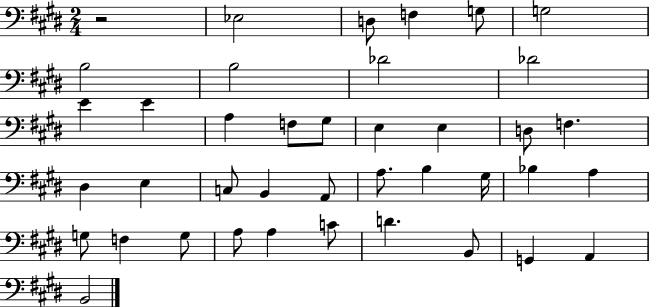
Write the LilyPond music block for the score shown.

{
  \clef bass
  \numericTimeSignature
  \time 2/4
  \key e \major
  r2 | ees2 | d8 f4 g8 | g2 | \break b2 | b2 | des'2 | des'2 | \break e'4 e'4 | a4 f8 gis8 | e4 e4 | d8 f4. | \break dis4 e4 | c8 b,4 a,8 | a8. b4 gis16 | bes4 a4 | \break g8 f4 g8 | a8 a4 c'8 | d'4. b,8 | g,4 a,4 | \break b,2 | \bar "|."
}